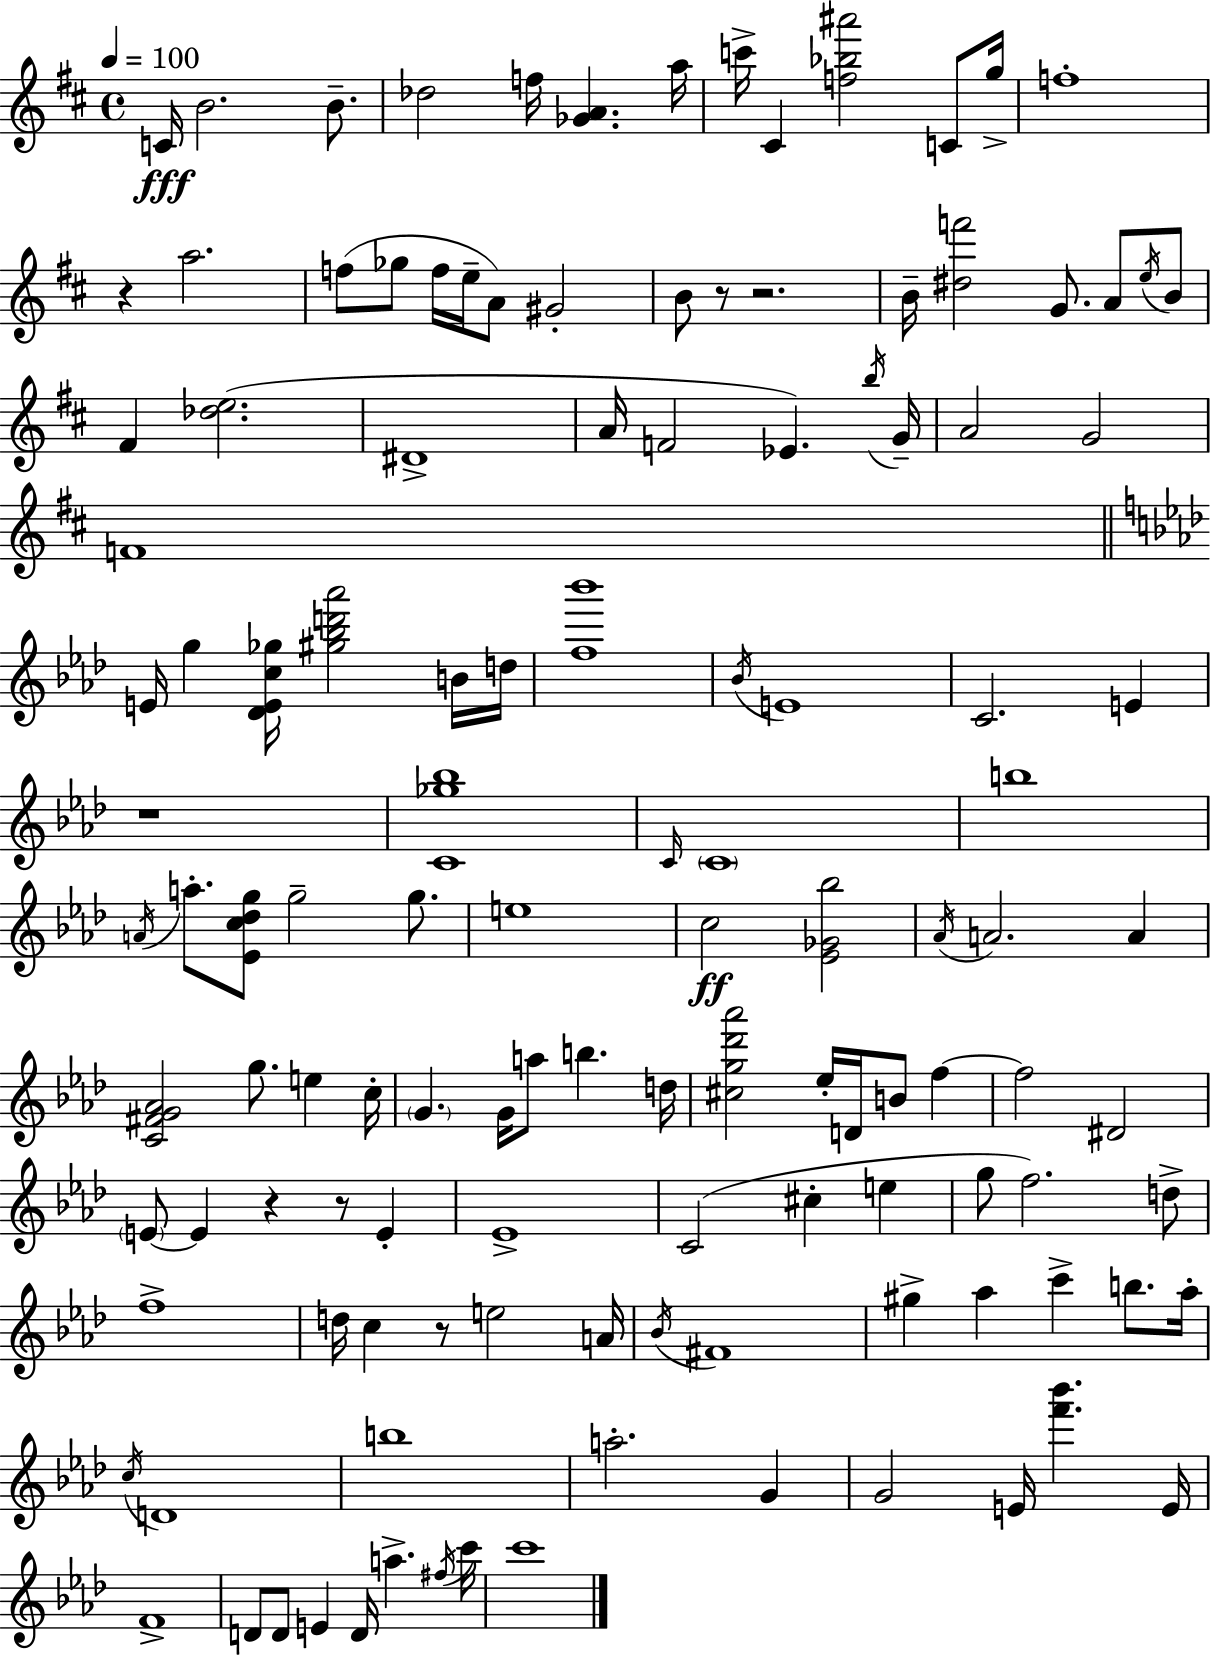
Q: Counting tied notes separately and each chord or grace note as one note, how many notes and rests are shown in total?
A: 127